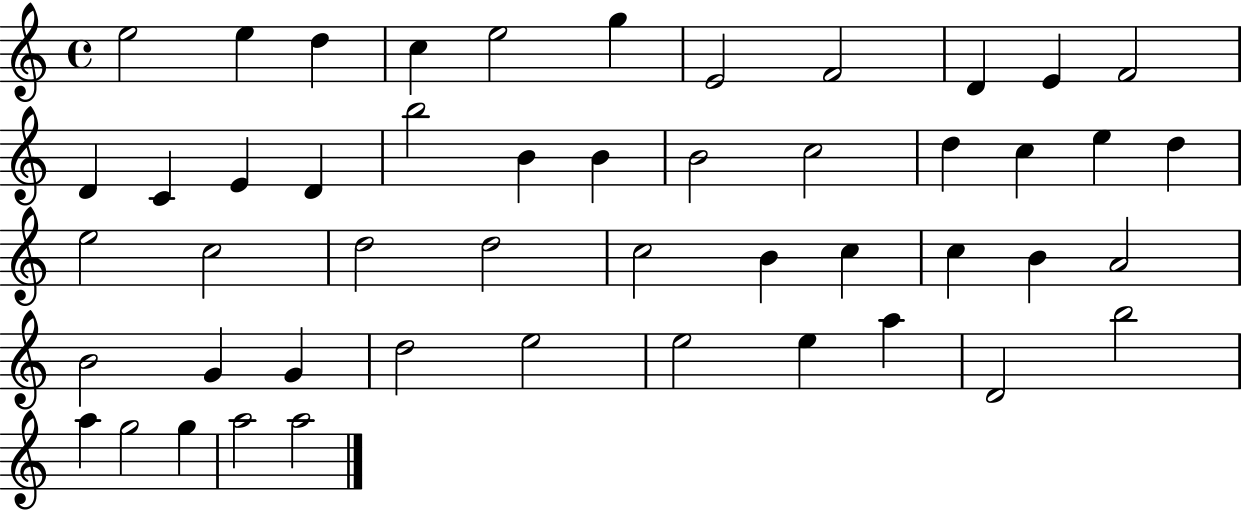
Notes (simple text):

E5/h E5/q D5/q C5/q E5/h G5/q E4/h F4/h D4/q E4/q F4/h D4/q C4/q E4/q D4/q B5/h B4/q B4/q B4/h C5/h D5/q C5/q E5/q D5/q E5/h C5/h D5/h D5/h C5/h B4/q C5/q C5/q B4/q A4/h B4/h G4/q G4/q D5/h E5/h E5/h E5/q A5/q D4/h B5/h A5/q G5/h G5/q A5/h A5/h